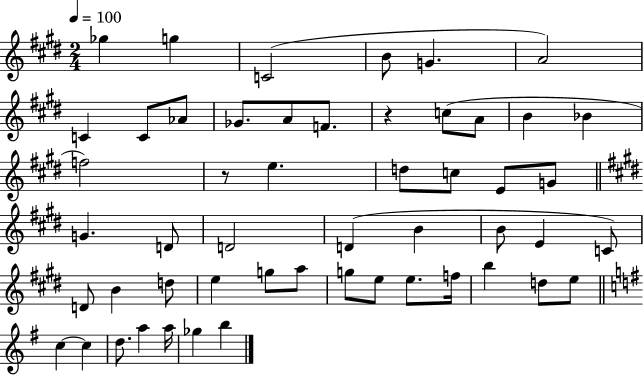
{
  \clef treble
  \numericTimeSignature
  \time 2/4
  \key e \major
  \tempo 4 = 100
  ges''4 g''4 | c'2( | b'8 g'4. | a'2) | \break c'4 c'8 aes'8 | ges'8. a'8 f'8. | r4 c''8( a'8 | b'4 bes'4 | \break f''2) | r8 e''4. | d''8 c''8 e'8 g'8 | \bar "||" \break \key e \major g'4. d'8 | d'2 | d'4( b'4 | b'8 e'4 c'8) | \break d'8 b'4 d''8 | e''4 g''8 a''8 | g''8 e''8 e''8. f''16 | b''4 d''8 e''8 | \break \bar "||" \break \key e \minor c''4~ c''4 | d''8. a''4 a''16 | ges''4 b''4 | \bar "|."
}